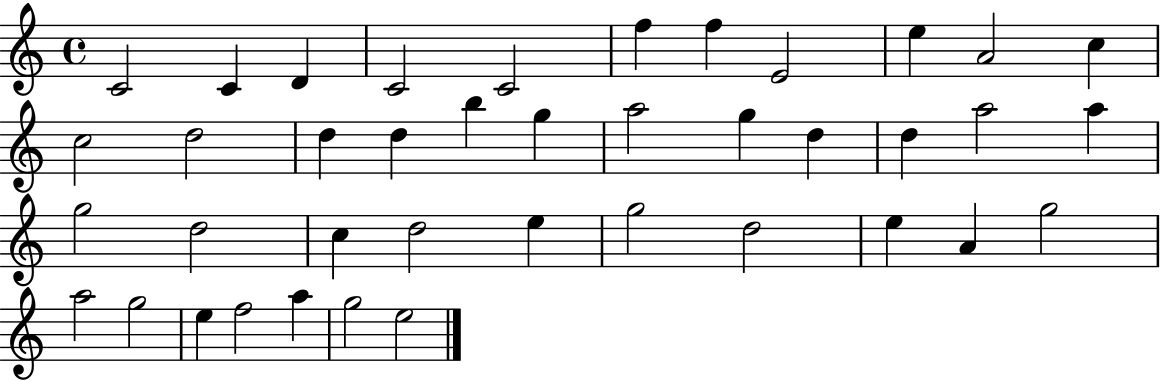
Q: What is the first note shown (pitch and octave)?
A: C4